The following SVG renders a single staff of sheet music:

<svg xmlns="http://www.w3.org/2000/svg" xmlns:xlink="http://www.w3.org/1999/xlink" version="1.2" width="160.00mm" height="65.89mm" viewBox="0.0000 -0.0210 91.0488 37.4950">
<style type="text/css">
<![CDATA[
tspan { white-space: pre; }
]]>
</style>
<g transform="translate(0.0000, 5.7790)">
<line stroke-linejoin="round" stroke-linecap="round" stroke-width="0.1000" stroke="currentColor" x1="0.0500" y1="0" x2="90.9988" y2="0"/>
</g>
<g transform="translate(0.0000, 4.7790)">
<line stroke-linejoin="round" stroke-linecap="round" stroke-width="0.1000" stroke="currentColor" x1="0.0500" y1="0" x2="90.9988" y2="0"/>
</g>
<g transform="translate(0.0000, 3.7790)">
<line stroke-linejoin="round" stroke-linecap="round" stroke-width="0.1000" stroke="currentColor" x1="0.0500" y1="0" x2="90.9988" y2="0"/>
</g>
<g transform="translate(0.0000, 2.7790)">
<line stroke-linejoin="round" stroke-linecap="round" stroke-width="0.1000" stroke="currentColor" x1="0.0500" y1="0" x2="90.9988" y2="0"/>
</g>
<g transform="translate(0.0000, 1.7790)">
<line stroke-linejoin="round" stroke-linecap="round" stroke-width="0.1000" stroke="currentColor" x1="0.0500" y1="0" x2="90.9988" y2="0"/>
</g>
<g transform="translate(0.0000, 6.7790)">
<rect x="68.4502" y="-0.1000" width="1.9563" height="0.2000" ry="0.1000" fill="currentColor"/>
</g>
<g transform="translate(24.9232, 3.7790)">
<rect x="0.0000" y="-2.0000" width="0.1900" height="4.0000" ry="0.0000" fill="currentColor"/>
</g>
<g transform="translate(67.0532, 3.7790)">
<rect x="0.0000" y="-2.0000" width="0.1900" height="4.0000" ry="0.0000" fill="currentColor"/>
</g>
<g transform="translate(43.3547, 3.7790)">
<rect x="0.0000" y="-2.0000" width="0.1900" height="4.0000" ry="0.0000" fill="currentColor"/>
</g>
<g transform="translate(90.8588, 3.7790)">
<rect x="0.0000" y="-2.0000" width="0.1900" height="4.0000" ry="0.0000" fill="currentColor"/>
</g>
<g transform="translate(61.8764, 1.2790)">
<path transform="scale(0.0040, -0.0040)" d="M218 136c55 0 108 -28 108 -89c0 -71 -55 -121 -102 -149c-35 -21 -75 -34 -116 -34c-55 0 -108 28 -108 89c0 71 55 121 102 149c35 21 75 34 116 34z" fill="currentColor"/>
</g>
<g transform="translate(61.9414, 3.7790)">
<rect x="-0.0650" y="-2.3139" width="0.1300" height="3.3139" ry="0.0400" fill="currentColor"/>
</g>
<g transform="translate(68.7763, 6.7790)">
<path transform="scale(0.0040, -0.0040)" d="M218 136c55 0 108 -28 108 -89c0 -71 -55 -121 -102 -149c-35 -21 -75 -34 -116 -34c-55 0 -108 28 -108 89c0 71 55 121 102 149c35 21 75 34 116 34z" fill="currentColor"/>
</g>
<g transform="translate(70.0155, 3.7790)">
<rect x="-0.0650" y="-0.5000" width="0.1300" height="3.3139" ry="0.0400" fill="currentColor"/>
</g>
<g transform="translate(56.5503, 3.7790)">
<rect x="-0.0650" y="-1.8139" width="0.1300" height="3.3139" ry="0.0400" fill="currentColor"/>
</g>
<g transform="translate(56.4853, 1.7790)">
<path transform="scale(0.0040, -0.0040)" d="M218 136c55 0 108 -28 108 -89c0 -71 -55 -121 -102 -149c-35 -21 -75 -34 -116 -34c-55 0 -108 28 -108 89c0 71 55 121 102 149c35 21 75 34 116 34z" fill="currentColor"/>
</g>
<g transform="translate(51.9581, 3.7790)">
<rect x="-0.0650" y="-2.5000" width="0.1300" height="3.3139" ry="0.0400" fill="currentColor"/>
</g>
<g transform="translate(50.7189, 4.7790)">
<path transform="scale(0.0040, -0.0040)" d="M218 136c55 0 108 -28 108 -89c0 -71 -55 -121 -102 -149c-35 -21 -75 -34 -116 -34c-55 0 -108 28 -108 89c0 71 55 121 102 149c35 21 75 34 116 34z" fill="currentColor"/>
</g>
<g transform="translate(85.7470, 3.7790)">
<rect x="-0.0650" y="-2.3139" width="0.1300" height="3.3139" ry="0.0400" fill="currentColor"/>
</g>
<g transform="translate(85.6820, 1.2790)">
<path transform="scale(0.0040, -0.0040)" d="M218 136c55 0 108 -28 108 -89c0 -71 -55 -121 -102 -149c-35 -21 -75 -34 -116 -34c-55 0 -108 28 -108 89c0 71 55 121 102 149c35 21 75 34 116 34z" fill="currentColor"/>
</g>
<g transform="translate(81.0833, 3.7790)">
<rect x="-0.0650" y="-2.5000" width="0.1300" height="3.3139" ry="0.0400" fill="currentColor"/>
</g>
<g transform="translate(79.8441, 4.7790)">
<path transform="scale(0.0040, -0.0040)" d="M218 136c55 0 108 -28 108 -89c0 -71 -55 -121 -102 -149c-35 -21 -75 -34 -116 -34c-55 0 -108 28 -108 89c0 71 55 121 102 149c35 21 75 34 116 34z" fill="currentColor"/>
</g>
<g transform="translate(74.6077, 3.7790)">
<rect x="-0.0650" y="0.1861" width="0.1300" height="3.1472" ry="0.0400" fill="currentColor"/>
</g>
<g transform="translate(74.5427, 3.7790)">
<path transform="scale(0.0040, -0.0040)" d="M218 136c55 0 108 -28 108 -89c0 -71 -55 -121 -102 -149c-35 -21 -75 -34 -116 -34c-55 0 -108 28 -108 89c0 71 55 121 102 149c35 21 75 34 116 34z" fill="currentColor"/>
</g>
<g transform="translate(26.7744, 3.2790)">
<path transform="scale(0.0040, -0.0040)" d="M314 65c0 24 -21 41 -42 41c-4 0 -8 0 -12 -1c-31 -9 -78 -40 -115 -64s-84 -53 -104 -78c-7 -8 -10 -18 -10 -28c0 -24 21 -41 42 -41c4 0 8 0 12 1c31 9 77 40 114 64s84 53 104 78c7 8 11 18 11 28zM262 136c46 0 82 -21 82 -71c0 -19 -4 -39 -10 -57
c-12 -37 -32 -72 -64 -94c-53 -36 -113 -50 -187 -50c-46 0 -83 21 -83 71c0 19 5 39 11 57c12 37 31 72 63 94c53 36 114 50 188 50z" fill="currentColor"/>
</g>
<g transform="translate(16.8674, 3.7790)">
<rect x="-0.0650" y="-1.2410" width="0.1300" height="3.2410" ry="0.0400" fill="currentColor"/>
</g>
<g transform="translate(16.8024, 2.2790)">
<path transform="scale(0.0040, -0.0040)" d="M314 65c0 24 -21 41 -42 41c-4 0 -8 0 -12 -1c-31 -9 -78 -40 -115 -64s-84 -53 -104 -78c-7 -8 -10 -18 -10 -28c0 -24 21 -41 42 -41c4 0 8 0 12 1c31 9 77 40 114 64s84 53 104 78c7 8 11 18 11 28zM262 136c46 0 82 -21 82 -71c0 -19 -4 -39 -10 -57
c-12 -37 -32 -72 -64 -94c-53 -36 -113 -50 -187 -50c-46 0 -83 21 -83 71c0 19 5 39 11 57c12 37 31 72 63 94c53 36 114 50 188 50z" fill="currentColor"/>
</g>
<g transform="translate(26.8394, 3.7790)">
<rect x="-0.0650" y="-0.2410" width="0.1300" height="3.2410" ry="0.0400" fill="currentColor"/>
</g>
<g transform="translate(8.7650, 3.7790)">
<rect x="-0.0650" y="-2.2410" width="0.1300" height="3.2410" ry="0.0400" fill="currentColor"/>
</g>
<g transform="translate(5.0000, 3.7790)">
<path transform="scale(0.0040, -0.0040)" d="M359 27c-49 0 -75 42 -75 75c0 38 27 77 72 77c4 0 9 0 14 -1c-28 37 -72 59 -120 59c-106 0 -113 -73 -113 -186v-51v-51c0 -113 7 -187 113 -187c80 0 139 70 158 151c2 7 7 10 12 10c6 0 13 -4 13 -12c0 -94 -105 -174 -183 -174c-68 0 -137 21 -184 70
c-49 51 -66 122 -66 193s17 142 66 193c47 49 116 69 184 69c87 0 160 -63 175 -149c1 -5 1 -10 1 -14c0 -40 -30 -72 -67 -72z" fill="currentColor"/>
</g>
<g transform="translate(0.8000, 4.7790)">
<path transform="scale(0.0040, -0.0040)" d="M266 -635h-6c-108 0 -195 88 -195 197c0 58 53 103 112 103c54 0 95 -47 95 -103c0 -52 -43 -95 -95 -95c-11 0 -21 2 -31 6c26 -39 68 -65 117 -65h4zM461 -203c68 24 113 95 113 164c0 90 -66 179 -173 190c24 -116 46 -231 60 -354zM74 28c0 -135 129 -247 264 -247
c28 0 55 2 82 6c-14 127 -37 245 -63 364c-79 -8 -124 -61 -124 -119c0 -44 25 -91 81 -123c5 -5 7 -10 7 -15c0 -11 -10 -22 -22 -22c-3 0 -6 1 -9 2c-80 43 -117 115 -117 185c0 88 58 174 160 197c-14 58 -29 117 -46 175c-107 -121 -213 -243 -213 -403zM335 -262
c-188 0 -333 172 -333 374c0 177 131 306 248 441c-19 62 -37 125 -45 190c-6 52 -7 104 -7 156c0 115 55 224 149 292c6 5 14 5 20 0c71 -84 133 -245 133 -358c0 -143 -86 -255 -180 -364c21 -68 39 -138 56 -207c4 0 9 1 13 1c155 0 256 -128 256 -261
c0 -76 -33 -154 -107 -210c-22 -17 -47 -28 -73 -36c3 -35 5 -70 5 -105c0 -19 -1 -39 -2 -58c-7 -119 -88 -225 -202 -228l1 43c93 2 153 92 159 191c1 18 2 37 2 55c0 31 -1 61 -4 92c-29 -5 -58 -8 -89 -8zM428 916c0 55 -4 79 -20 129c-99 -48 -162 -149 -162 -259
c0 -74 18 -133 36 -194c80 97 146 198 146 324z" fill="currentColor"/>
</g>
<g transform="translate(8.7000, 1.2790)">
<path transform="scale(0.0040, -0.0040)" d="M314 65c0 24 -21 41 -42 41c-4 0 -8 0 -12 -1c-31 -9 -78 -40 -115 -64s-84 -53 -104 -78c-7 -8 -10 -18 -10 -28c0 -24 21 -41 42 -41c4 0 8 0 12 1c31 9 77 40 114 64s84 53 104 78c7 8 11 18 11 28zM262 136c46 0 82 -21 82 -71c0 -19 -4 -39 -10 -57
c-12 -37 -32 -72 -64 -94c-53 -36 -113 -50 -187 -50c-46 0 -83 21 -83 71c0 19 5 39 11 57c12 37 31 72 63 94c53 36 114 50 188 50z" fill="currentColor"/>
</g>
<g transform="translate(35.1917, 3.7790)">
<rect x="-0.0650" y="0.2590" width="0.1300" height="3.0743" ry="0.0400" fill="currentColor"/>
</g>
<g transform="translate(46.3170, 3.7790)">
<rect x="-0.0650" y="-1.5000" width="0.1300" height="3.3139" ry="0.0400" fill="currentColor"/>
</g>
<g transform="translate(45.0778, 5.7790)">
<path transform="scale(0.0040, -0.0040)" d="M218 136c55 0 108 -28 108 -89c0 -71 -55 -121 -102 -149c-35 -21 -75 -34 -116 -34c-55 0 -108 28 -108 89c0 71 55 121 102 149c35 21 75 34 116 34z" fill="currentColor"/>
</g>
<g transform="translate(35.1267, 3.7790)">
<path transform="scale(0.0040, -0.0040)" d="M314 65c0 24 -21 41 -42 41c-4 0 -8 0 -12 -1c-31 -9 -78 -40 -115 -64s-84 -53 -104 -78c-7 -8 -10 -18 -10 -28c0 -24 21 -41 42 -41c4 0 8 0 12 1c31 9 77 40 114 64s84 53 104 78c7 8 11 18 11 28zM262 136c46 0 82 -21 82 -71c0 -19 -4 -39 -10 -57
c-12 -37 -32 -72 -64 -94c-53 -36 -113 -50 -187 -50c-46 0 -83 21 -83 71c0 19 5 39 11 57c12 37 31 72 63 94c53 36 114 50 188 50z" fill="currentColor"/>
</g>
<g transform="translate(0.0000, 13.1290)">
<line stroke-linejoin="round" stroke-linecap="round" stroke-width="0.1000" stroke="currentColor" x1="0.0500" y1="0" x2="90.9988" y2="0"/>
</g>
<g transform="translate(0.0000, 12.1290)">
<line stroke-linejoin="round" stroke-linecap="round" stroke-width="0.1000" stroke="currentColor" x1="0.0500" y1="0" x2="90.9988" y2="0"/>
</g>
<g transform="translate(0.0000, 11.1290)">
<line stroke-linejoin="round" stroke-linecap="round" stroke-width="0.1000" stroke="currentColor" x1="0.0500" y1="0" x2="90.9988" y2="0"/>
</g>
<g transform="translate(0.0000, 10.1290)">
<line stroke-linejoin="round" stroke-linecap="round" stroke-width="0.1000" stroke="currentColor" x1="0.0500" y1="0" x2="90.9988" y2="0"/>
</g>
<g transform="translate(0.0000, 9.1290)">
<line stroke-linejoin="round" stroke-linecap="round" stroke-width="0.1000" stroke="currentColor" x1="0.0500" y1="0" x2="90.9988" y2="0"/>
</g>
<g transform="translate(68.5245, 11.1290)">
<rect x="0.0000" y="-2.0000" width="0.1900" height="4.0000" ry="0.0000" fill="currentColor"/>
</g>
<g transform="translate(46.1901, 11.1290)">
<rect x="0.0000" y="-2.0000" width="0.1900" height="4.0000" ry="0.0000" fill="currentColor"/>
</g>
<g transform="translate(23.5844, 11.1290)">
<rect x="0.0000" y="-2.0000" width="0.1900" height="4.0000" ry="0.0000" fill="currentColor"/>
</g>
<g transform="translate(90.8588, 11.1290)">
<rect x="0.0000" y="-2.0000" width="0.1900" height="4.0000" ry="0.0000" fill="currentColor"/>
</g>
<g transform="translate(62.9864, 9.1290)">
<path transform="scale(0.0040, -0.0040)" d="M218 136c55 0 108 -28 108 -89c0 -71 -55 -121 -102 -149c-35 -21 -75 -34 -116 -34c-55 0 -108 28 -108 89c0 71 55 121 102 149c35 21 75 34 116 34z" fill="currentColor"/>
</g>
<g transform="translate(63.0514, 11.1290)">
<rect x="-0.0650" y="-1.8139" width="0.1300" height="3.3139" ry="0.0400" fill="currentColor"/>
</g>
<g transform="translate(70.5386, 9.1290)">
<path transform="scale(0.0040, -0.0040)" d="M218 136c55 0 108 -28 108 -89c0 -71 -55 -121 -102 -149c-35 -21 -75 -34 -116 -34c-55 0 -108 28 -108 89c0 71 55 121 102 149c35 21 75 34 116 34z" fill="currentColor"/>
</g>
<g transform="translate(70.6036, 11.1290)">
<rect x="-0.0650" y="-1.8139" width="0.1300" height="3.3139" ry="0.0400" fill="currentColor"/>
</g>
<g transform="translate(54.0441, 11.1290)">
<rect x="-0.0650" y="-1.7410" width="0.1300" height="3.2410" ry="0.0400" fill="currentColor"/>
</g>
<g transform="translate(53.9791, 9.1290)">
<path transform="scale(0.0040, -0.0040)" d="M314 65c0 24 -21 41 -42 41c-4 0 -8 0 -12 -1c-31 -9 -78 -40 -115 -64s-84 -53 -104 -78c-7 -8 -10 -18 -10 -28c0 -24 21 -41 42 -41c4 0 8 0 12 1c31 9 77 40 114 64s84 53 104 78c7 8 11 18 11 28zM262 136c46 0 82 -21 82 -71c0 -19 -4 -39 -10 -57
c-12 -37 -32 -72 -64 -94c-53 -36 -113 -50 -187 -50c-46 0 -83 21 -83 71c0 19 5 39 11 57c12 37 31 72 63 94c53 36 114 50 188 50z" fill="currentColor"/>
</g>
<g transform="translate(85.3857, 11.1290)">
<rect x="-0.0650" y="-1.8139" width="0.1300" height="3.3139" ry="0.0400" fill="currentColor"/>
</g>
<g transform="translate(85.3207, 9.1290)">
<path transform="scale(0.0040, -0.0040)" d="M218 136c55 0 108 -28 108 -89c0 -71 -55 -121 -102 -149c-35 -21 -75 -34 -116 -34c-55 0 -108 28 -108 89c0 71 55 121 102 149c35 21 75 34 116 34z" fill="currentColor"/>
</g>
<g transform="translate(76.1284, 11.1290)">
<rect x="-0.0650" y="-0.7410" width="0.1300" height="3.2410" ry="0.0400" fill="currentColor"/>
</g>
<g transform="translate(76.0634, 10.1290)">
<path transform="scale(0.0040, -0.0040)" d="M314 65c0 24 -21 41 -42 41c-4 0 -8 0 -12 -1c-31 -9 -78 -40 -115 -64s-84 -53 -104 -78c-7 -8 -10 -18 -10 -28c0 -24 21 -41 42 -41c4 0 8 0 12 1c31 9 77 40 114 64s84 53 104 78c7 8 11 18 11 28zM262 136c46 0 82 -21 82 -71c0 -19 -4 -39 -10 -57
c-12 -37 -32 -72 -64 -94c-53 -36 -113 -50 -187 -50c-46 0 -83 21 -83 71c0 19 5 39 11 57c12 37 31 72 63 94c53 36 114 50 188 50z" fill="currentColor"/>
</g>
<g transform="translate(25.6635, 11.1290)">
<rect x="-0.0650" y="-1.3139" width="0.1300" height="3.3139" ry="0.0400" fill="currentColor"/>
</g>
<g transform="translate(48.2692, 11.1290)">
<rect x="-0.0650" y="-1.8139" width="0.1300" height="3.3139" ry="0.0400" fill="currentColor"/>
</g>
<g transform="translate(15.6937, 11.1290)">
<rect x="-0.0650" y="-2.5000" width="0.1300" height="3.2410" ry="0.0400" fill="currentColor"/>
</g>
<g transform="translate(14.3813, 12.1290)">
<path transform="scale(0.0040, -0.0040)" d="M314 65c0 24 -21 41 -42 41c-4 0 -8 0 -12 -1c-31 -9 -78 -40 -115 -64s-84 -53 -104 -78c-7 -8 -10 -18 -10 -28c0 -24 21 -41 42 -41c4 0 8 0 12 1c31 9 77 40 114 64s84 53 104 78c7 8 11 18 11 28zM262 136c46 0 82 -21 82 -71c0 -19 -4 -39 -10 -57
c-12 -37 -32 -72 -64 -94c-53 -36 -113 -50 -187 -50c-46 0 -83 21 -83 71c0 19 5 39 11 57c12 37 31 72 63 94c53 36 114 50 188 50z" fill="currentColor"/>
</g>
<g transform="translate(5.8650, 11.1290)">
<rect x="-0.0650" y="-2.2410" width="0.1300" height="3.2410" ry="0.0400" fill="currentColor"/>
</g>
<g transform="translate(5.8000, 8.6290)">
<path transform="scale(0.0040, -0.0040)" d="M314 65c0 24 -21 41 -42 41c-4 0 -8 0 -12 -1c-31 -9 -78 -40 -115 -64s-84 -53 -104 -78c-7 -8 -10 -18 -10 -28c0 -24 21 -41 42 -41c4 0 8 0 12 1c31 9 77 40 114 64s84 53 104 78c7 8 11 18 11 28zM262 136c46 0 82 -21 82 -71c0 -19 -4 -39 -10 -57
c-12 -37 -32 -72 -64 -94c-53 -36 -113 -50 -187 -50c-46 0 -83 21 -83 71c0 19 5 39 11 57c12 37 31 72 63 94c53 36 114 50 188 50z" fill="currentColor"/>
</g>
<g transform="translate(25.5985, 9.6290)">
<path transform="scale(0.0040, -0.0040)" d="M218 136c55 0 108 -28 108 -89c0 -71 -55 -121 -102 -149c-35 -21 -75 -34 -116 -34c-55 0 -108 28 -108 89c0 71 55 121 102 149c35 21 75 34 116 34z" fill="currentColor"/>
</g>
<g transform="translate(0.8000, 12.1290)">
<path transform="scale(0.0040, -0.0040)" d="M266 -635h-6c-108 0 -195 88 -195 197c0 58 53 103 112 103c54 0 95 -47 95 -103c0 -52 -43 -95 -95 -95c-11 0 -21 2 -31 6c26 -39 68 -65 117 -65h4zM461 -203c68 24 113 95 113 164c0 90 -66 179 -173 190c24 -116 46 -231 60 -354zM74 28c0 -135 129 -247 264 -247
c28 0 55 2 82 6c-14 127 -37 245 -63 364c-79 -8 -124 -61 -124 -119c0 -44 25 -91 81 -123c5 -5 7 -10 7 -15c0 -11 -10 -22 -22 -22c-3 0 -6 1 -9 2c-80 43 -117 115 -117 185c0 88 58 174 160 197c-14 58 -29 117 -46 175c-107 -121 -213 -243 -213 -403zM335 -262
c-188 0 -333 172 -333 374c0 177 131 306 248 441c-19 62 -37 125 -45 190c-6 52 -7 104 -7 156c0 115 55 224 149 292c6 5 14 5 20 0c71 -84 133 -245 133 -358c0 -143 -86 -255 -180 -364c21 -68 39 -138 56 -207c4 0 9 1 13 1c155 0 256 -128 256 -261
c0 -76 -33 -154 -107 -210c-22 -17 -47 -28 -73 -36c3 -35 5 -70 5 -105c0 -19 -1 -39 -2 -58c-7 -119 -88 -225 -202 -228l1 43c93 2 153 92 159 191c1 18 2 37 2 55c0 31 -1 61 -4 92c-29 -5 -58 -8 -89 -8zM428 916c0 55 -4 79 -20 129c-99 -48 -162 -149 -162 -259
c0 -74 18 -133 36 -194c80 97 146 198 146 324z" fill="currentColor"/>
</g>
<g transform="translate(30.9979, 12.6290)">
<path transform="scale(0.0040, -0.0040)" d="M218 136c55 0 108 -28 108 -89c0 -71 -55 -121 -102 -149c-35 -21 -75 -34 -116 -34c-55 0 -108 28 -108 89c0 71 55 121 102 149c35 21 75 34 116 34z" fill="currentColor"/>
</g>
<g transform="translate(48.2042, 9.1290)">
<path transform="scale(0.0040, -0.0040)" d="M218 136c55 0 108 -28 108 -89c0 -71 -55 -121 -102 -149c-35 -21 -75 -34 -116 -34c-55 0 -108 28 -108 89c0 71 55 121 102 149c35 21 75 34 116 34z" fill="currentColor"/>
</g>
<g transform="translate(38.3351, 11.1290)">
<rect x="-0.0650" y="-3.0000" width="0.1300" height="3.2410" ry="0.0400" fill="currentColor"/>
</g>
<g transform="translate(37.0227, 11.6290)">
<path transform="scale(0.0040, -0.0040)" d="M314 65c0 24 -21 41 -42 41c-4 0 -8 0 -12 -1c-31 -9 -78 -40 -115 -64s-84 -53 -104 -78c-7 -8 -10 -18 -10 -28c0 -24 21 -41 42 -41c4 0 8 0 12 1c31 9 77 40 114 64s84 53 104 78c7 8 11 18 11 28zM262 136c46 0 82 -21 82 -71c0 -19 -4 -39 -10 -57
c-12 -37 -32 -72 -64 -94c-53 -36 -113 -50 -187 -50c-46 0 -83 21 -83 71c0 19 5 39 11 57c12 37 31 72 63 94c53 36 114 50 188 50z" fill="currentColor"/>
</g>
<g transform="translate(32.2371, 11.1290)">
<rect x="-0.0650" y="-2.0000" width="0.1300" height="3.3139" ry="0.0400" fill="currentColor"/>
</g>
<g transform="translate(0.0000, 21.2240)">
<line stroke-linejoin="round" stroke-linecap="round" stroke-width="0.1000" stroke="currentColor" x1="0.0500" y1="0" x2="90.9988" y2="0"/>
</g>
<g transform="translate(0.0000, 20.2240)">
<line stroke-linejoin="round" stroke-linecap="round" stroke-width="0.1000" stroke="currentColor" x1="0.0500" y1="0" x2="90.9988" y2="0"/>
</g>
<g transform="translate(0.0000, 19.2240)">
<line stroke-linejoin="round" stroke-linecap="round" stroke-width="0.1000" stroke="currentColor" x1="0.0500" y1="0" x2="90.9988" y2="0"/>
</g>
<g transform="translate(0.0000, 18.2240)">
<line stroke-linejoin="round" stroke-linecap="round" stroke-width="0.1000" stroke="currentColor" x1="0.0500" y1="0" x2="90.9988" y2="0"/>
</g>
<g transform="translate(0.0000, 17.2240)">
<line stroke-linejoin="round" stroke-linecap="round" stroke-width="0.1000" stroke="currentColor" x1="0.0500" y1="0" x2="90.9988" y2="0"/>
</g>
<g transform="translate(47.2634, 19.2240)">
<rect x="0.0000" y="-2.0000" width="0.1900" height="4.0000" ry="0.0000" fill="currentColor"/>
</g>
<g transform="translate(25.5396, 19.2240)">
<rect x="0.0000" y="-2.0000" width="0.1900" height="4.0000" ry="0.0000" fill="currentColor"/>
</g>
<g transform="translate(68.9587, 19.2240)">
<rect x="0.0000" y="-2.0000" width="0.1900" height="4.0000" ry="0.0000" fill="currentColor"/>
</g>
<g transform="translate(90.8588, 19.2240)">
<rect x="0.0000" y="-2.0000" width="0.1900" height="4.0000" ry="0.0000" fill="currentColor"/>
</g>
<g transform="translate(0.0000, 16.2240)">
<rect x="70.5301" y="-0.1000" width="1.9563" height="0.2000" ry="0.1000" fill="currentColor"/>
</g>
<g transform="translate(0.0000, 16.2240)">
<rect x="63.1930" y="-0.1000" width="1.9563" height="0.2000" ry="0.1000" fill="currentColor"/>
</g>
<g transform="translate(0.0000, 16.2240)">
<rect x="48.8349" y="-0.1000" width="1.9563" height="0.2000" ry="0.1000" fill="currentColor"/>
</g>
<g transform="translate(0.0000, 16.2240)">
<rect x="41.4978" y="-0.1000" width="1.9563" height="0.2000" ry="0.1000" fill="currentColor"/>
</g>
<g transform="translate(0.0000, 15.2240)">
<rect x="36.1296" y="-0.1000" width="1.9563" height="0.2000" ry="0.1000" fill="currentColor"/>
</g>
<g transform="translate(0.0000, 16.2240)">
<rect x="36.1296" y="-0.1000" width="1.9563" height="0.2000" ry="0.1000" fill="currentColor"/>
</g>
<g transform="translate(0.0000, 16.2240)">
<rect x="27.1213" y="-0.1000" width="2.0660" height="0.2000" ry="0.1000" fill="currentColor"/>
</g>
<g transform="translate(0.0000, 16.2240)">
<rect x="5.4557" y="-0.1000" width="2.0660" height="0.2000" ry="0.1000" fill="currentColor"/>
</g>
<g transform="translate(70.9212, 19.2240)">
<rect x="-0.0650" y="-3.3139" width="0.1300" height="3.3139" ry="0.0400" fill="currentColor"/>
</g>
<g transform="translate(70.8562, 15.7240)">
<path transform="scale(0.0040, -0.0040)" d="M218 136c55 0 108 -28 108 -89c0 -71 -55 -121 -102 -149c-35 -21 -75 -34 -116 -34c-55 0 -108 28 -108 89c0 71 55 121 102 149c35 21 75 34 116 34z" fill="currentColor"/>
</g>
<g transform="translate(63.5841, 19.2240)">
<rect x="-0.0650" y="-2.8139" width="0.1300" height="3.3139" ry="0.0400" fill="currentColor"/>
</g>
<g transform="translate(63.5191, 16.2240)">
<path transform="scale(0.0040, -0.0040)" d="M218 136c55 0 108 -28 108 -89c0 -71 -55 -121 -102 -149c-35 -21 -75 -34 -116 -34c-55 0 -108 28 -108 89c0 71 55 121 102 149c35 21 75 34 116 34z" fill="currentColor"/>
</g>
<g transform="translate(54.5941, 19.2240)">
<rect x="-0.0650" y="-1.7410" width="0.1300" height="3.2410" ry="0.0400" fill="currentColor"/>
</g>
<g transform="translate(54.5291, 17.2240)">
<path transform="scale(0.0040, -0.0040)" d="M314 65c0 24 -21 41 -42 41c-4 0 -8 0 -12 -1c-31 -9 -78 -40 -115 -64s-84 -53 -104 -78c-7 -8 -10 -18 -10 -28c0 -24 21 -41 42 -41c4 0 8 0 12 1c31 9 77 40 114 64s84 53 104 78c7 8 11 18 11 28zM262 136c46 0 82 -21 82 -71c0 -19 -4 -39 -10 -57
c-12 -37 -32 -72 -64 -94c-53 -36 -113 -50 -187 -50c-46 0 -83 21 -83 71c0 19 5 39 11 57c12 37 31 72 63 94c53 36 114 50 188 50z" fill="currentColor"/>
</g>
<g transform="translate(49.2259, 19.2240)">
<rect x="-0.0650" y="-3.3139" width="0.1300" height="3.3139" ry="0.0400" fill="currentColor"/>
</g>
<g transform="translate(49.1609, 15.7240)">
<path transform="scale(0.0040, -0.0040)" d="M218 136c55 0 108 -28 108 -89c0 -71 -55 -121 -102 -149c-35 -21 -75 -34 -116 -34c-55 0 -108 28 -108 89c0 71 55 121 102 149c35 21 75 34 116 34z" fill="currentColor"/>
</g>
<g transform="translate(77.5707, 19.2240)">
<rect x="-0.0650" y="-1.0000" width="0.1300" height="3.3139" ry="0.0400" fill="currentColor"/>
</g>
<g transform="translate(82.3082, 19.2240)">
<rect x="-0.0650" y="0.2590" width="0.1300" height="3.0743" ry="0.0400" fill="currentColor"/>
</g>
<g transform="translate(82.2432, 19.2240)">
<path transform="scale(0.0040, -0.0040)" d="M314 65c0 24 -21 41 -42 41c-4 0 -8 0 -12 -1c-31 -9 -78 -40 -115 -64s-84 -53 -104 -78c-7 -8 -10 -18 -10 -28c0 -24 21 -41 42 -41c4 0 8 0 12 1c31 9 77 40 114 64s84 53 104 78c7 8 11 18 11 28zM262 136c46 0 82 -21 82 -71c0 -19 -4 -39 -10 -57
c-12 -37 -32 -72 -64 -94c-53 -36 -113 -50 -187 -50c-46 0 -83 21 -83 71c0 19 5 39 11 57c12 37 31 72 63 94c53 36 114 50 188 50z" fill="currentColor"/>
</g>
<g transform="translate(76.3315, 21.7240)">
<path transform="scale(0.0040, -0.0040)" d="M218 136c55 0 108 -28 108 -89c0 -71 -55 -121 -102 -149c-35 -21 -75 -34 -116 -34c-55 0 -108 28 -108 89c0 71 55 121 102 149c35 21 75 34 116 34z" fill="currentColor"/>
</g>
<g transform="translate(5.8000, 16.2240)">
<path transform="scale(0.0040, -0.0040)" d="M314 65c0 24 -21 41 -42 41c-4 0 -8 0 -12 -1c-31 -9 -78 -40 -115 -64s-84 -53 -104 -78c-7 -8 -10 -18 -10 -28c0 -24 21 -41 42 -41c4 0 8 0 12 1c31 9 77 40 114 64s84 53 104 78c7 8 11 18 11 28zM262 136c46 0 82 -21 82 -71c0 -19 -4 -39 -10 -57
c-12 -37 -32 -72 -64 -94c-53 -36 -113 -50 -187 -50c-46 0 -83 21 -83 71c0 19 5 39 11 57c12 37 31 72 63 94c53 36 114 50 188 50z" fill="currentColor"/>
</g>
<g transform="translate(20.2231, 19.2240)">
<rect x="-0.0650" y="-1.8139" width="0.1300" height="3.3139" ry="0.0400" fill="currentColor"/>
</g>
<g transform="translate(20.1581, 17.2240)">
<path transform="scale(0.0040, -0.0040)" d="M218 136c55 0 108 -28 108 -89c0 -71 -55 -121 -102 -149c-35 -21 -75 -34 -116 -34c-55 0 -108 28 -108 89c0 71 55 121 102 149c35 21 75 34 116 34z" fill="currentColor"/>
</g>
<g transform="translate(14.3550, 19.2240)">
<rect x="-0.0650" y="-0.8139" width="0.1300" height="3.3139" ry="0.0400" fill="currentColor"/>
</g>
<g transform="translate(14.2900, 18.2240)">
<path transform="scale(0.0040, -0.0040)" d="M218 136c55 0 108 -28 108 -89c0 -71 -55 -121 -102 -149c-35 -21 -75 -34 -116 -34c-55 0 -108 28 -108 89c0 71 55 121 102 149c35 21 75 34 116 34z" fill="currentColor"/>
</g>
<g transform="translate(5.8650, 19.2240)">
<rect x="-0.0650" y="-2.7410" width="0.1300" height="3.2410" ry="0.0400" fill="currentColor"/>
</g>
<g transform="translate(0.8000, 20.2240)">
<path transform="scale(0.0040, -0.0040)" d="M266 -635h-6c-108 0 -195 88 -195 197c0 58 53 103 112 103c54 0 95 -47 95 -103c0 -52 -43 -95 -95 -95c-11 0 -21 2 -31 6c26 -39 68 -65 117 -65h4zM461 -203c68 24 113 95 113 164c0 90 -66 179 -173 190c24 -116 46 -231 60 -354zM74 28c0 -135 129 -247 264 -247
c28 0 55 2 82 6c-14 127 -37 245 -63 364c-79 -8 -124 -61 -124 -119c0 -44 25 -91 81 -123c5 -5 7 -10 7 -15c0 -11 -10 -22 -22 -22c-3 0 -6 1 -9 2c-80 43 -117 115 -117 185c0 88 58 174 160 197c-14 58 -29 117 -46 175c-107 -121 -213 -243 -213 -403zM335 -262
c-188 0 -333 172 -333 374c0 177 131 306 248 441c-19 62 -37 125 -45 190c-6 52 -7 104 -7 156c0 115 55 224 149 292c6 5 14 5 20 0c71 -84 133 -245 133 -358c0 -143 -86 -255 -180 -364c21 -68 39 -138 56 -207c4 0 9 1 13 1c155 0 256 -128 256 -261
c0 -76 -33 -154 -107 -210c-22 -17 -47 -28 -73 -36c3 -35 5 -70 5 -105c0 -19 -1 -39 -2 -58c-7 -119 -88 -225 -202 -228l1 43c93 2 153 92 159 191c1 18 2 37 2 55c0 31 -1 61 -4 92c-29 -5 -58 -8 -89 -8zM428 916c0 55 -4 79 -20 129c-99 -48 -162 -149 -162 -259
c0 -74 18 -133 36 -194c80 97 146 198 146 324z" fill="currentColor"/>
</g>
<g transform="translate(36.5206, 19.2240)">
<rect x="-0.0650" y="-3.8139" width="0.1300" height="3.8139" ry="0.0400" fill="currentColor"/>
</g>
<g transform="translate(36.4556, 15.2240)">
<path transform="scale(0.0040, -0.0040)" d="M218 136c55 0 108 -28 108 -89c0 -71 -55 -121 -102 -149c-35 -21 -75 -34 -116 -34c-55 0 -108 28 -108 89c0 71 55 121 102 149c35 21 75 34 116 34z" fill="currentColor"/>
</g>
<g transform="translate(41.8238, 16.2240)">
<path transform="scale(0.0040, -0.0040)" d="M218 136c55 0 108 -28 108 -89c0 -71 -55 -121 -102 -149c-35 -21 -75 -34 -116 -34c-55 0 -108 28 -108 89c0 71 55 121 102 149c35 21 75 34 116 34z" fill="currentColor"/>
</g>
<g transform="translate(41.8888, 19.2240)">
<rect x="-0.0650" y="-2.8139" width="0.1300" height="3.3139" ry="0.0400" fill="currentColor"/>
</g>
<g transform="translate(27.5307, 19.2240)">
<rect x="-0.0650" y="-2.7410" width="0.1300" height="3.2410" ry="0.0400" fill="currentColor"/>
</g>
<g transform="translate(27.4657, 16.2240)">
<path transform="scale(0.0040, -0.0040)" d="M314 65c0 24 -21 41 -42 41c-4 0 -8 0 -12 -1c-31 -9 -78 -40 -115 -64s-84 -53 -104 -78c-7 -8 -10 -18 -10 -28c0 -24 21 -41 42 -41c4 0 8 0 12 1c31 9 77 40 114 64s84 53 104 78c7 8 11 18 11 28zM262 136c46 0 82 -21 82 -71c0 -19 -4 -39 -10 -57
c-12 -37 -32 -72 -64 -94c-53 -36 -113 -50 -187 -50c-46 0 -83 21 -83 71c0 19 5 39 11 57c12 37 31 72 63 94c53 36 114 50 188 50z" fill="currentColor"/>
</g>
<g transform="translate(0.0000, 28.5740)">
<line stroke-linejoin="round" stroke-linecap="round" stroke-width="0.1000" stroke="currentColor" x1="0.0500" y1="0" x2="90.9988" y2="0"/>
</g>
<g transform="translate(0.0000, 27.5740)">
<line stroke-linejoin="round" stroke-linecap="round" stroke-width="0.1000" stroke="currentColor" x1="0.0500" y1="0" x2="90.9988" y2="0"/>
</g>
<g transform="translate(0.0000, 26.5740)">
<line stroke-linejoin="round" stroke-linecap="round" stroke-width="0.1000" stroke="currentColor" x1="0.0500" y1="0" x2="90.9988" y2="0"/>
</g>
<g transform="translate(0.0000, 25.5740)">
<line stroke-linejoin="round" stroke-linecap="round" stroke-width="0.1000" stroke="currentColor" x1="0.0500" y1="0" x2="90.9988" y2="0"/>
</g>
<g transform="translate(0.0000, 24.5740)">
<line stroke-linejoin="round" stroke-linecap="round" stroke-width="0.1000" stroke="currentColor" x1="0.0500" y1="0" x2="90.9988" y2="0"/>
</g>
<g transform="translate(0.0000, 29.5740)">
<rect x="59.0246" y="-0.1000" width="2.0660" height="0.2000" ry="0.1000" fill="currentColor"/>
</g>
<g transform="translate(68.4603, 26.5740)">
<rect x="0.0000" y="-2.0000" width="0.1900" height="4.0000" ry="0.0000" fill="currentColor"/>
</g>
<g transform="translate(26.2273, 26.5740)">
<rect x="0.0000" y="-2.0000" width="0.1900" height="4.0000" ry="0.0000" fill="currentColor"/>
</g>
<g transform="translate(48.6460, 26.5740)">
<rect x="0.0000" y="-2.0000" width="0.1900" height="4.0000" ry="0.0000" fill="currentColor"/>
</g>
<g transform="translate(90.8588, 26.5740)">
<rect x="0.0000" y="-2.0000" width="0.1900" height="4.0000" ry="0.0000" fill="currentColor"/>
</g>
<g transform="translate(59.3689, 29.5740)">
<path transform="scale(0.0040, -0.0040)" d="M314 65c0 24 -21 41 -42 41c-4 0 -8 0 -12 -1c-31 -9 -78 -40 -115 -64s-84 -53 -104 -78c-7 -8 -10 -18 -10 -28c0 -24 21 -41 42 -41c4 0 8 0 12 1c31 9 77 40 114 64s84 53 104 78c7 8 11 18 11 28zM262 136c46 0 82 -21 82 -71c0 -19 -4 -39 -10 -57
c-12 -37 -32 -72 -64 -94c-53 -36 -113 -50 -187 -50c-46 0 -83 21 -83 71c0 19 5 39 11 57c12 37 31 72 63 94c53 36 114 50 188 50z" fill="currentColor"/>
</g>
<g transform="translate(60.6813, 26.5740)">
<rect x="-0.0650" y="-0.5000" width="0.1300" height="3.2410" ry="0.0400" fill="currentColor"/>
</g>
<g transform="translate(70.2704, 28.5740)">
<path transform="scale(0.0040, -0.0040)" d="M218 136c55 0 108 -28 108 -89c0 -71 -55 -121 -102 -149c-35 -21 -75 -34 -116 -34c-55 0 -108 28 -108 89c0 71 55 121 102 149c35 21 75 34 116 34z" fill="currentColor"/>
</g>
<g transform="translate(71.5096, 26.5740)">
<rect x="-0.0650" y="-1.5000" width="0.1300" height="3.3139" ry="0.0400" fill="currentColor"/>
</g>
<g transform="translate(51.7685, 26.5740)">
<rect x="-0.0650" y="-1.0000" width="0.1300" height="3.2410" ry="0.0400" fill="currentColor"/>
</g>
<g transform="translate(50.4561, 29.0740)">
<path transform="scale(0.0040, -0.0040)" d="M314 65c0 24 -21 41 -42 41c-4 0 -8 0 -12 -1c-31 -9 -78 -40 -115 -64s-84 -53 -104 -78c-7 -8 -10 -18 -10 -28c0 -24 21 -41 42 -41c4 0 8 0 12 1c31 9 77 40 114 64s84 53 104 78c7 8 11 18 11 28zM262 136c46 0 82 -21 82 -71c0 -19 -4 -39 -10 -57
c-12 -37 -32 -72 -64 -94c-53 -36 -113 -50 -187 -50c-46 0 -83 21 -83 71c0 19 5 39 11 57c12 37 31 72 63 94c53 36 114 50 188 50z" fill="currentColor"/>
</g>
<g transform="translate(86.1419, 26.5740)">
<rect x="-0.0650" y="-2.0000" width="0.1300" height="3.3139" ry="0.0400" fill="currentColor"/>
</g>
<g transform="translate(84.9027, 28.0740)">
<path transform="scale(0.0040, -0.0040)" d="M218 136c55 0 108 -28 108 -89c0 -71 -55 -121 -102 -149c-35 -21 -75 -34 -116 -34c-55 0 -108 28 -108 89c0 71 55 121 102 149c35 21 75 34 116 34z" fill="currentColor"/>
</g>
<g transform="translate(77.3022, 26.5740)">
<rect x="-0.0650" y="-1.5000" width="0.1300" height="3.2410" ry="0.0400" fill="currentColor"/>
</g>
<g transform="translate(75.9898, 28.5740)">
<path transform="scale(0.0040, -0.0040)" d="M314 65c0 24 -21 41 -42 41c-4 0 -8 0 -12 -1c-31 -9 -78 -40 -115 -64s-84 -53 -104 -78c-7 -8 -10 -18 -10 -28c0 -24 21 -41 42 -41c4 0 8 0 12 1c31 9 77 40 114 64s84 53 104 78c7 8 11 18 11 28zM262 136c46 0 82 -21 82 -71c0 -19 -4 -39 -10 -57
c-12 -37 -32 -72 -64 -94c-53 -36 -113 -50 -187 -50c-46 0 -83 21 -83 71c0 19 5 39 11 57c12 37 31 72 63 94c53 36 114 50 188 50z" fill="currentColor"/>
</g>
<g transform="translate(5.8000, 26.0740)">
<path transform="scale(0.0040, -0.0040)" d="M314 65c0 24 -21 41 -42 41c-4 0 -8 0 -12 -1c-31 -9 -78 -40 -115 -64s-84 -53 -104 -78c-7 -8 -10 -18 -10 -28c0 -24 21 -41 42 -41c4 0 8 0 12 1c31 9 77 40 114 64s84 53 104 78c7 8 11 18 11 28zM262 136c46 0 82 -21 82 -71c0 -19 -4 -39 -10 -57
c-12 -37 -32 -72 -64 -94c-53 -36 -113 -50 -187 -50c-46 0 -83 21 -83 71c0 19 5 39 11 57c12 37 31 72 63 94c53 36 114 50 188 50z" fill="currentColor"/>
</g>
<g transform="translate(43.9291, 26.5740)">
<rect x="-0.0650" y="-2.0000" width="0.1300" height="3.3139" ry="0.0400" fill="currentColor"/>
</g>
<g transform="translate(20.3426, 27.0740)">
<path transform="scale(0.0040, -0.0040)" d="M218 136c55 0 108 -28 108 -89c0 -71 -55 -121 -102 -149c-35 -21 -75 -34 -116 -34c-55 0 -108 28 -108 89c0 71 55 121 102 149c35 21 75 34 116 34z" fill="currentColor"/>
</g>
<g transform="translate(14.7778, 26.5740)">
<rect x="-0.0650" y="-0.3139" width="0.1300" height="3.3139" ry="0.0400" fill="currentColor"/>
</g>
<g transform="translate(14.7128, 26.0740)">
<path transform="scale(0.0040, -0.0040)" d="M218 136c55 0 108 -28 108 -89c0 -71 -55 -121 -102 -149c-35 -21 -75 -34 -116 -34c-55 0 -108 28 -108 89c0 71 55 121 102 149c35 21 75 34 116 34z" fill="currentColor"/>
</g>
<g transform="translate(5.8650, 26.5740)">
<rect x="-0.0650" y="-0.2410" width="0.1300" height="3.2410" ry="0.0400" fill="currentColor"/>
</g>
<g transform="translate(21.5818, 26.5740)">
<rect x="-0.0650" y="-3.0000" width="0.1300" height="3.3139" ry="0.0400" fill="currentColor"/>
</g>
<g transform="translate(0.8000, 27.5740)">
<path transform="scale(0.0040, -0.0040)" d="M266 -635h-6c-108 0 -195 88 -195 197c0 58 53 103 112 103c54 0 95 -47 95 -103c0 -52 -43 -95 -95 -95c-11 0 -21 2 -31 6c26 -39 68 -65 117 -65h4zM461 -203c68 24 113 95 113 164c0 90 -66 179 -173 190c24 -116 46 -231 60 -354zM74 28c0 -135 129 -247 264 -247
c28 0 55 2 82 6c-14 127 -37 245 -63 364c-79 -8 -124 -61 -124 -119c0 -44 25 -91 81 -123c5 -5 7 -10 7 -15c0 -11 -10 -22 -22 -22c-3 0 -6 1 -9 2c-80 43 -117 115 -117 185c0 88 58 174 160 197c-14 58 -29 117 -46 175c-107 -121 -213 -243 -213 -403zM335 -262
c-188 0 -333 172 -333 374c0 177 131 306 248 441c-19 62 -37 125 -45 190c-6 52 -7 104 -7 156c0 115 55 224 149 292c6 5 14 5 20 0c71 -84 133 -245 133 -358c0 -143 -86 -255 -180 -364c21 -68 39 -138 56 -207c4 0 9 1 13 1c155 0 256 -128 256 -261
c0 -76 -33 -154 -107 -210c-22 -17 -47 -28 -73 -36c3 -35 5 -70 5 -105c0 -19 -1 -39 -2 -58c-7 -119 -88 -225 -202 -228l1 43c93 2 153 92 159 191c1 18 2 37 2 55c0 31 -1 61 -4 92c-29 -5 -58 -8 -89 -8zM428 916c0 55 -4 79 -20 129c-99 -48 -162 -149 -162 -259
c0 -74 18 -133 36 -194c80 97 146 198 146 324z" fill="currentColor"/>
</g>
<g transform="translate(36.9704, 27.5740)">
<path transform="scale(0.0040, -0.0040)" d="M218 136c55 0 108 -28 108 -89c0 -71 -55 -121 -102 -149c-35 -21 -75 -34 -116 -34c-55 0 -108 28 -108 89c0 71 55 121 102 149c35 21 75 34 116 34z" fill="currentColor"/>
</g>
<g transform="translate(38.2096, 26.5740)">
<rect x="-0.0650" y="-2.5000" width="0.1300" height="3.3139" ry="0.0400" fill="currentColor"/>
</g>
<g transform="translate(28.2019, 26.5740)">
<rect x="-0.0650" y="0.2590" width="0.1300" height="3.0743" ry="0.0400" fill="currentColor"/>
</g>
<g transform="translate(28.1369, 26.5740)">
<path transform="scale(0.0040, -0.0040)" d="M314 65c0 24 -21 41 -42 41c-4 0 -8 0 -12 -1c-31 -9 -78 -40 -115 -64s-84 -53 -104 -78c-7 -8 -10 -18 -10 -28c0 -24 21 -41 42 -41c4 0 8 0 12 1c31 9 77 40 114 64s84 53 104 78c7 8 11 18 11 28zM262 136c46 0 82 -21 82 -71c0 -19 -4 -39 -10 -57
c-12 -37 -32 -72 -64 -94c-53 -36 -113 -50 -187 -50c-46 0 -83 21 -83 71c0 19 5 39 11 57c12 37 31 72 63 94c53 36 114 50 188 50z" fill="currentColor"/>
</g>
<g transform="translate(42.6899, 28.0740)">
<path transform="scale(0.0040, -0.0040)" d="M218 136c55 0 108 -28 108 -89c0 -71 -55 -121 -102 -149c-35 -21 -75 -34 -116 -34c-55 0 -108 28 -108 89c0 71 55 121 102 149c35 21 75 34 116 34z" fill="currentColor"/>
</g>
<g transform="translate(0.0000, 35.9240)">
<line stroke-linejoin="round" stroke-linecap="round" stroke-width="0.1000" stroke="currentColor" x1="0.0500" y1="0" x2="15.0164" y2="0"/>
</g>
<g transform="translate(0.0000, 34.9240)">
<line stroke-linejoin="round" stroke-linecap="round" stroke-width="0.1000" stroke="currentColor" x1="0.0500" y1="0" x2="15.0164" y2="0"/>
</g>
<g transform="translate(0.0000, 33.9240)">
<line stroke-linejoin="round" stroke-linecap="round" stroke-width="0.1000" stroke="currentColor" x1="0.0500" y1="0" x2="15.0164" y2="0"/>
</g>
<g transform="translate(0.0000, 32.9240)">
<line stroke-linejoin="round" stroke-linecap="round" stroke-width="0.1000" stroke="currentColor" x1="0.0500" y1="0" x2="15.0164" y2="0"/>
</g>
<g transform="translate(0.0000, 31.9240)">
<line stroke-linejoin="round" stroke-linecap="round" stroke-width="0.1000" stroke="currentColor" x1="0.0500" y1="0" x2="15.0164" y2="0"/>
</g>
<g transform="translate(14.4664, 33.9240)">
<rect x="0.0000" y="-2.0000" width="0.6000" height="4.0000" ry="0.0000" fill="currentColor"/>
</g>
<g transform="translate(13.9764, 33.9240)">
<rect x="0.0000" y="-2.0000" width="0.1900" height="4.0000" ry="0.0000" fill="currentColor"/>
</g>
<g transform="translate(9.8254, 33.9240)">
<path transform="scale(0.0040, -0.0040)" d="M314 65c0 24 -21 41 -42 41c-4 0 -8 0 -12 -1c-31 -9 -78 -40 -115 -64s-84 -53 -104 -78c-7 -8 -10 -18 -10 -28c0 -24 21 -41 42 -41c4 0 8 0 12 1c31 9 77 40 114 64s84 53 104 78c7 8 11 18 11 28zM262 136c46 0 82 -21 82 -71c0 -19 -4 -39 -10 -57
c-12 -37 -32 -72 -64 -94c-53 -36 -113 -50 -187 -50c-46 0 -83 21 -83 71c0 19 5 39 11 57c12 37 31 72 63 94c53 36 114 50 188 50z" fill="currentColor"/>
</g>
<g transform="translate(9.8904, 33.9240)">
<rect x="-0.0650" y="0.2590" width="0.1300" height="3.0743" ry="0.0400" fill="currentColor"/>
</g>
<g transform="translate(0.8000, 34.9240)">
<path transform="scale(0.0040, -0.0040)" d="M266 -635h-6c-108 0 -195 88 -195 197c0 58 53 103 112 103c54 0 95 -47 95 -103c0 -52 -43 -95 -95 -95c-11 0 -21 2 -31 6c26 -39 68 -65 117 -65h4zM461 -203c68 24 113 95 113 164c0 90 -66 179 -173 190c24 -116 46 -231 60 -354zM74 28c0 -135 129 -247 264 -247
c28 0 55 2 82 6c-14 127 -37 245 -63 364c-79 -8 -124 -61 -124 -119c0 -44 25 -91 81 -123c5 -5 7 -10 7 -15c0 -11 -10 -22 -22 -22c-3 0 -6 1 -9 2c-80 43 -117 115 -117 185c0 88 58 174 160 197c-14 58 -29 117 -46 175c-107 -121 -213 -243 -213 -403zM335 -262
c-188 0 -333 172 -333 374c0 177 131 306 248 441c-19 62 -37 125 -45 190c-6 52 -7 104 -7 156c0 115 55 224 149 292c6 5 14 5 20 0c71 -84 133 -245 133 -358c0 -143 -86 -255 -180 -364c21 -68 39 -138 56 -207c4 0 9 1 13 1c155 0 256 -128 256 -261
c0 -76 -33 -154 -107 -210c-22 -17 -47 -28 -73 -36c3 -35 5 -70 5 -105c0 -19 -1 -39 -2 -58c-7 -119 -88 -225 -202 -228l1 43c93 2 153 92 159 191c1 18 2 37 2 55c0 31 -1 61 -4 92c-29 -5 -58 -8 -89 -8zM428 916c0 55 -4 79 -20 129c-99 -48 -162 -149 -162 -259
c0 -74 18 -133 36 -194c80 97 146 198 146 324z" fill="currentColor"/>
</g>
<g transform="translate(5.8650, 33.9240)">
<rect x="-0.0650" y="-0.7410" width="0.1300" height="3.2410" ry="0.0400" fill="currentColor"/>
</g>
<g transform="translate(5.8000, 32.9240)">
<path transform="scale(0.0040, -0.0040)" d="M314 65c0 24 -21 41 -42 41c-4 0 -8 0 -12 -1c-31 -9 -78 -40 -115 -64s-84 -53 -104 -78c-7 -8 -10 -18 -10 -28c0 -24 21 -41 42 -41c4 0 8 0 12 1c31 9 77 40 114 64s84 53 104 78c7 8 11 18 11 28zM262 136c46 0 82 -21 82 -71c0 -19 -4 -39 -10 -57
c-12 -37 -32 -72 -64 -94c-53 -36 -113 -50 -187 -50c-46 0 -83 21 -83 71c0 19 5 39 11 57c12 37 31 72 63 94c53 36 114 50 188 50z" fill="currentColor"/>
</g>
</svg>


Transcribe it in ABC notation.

X:1
T:
M:C
L:1/8
K:C
g4 e4 | c4 B4 | E2 G2 f2 g2 | C2 B2 G2 g2 |
g4 G4 | e2 F2 A4 | f2 f4 f2 | f2 d4 f2 |
a4 d2 f2 | a4 c'2 a2 | b2 f4 a2 | b2 D2 B4 |
c4 c2 A2 | B4 G2 F2 | D4 C4 | E2 E4 F2 |
d4 B4 |]